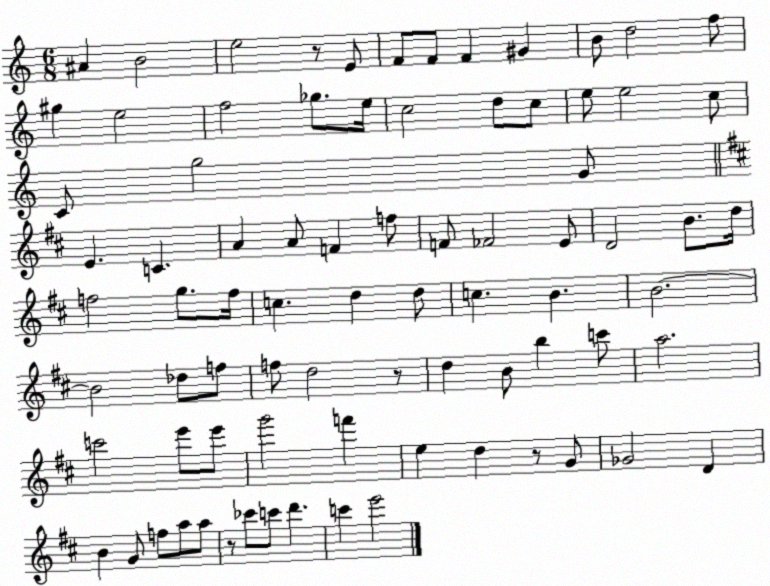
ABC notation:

X:1
T:
M:6/8
L:1/8
K:C
^A2 B4 | e4 z E | F F F2 ^G2 | B d4 f |
^g2 e4 | f4 _g3/2 e/2 | c4 d c | e e4 c |
C g4 G ||
K:Bm
E3 =C3 | A2 A =F2 =f | =F _F4 E | D4 B3/2 d/2 |
=f4 g3/2 =f/2 | =c3 d2 d | =c3 B3 | B6- |
B4 _d =f | =f d4 z | d2 B b2 =c' | a6 |
=c'4 e' e' | g'4 =f'2 | e2 d2 z G | _G4 D2 |
B2 G =f a a | z _c' =c' d'3 | =c'2 e'4 |]